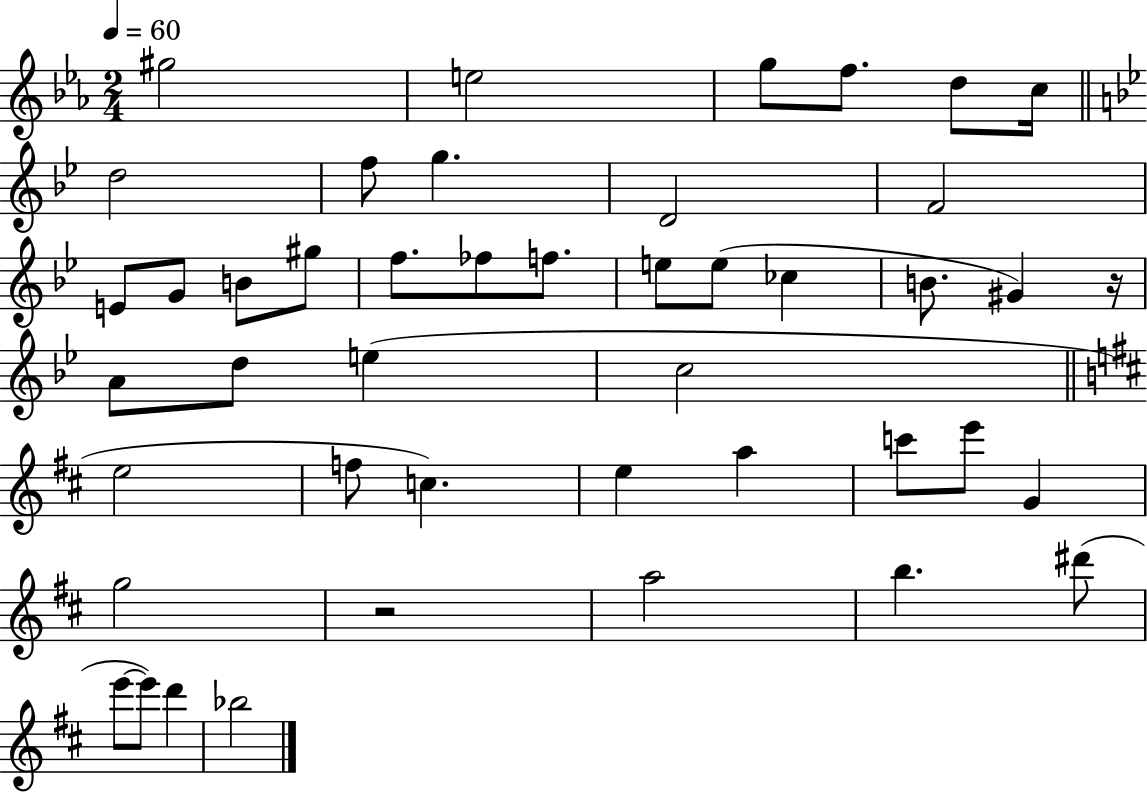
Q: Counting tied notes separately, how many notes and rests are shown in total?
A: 45